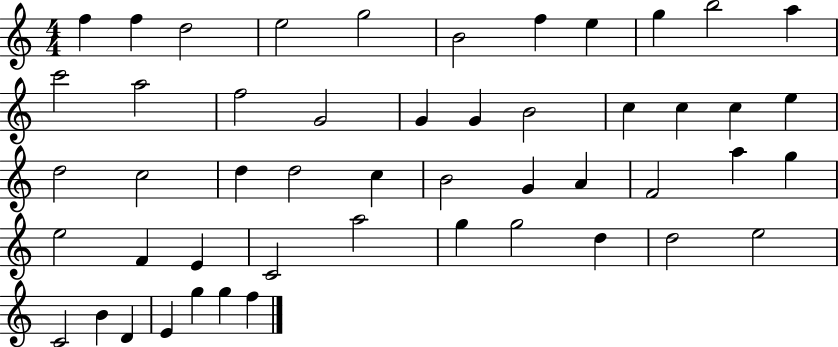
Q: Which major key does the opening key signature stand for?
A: C major